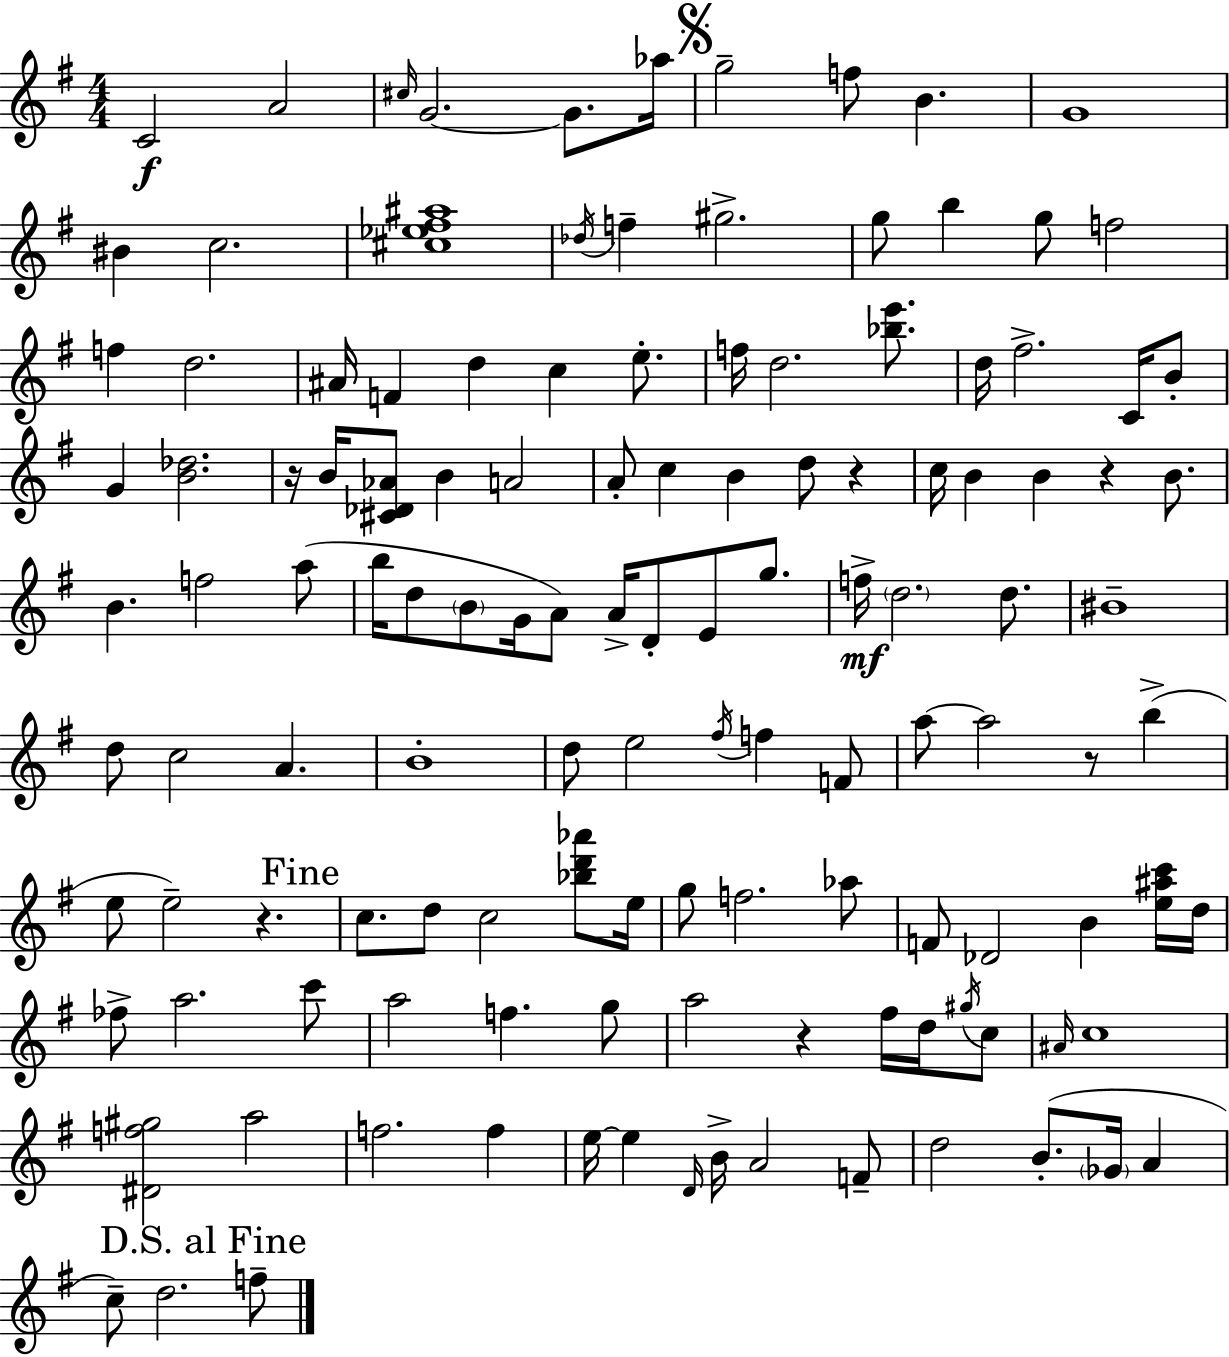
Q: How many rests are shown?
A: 6